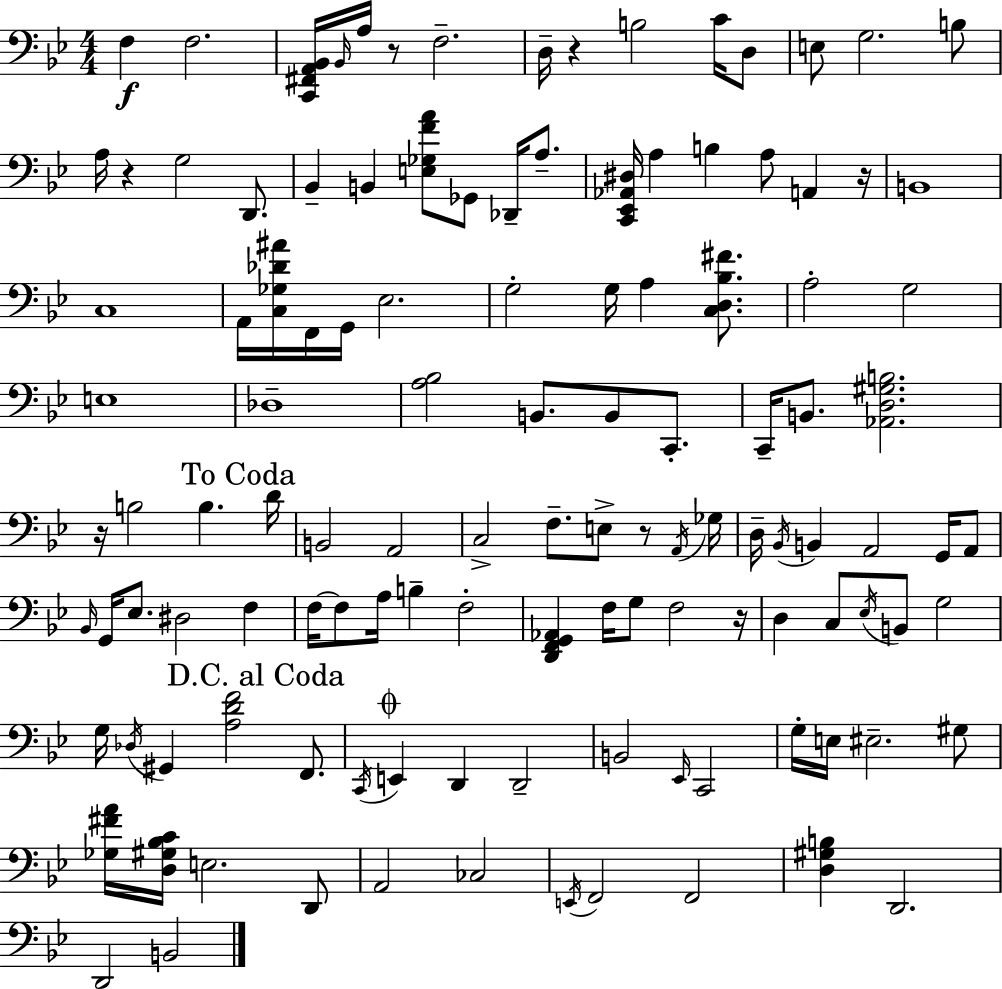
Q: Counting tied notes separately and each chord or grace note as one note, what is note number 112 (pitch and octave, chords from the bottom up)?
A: D2